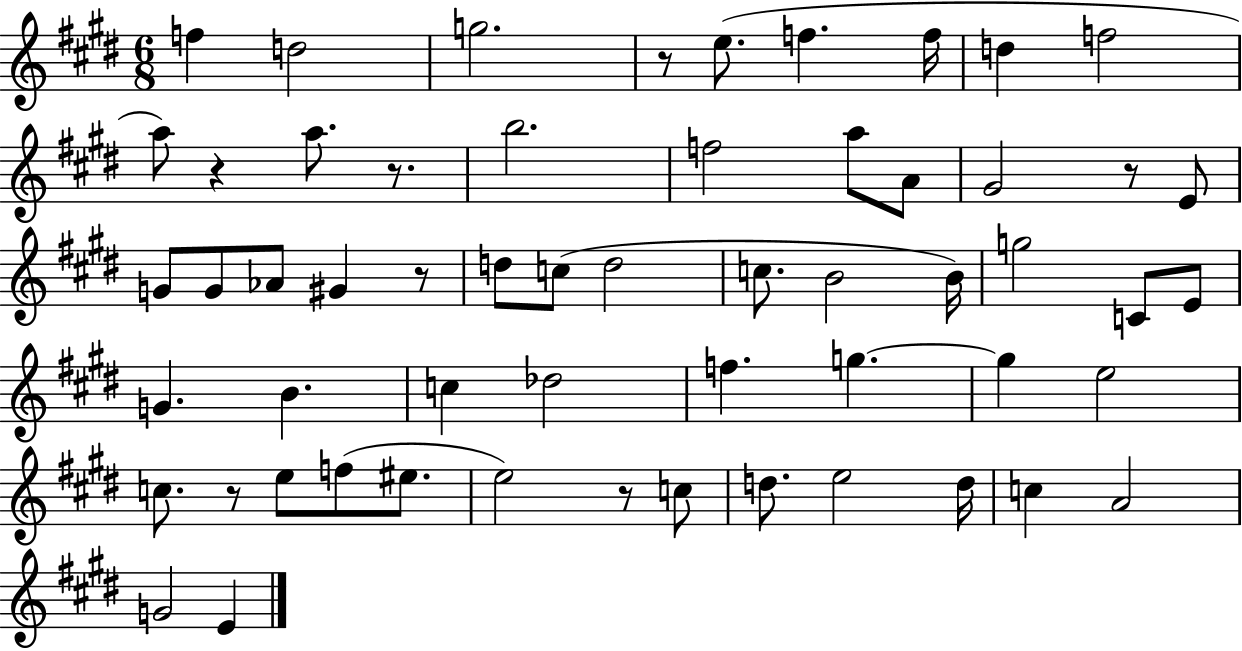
{
  \clef treble
  \numericTimeSignature
  \time 6/8
  \key e \major
  f''4 d''2 | g''2. | r8 e''8.( f''4. f''16 | d''4 f''2 | \break a''8) r4 a''8. r8. | b''2. | f''2 a''8 a'8 | gis'2 r8 e'8 | \break g'8 g'8 aes'8 gis'4 r8 | d''8 c''8( d''2 | c''8. b'2 b'16) | g''2 c'8 e'8 | \break g'4. b'4. | c''4 des''2 | f''4. g''4.~ | g''4 e''2 | \break c''8. r8 e''8 f''8( eis''8. | e''2) r8 c''8 | d''8. e''2 d''16 | c''4 a'2 | \break g'2 e'4 | \bar "|."
}